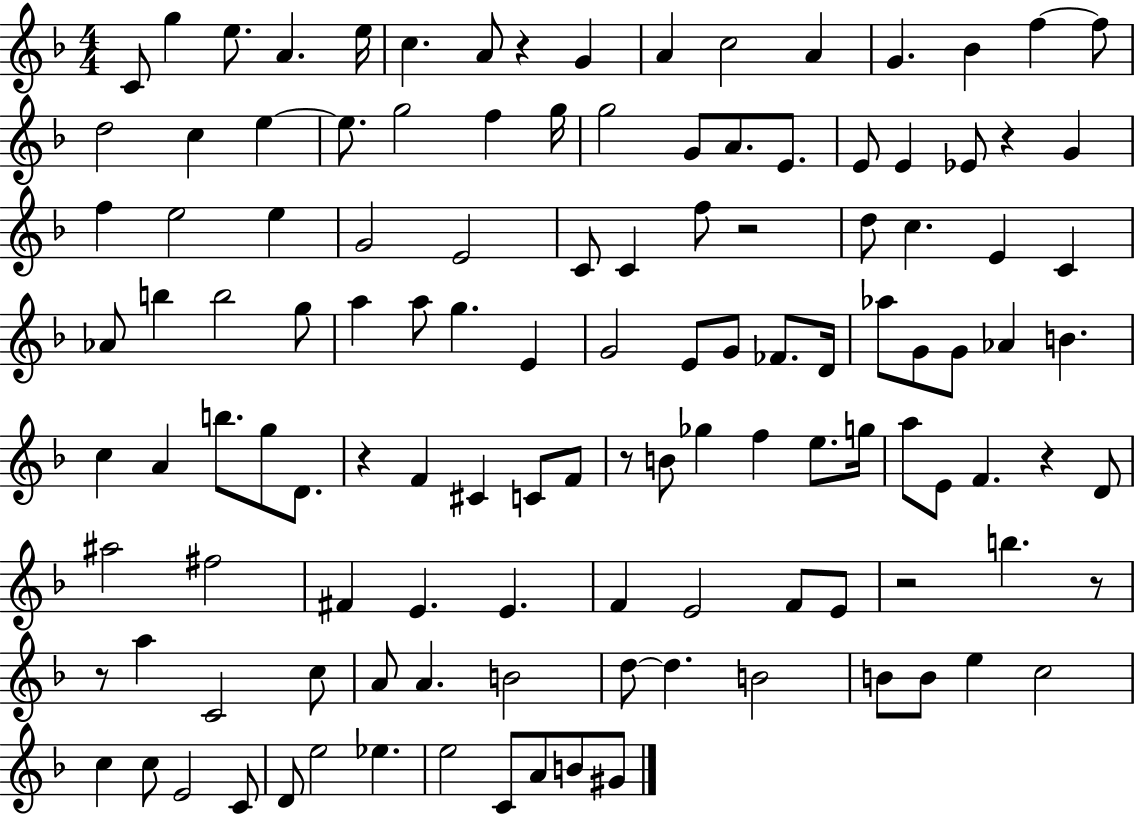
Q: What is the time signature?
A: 4/4